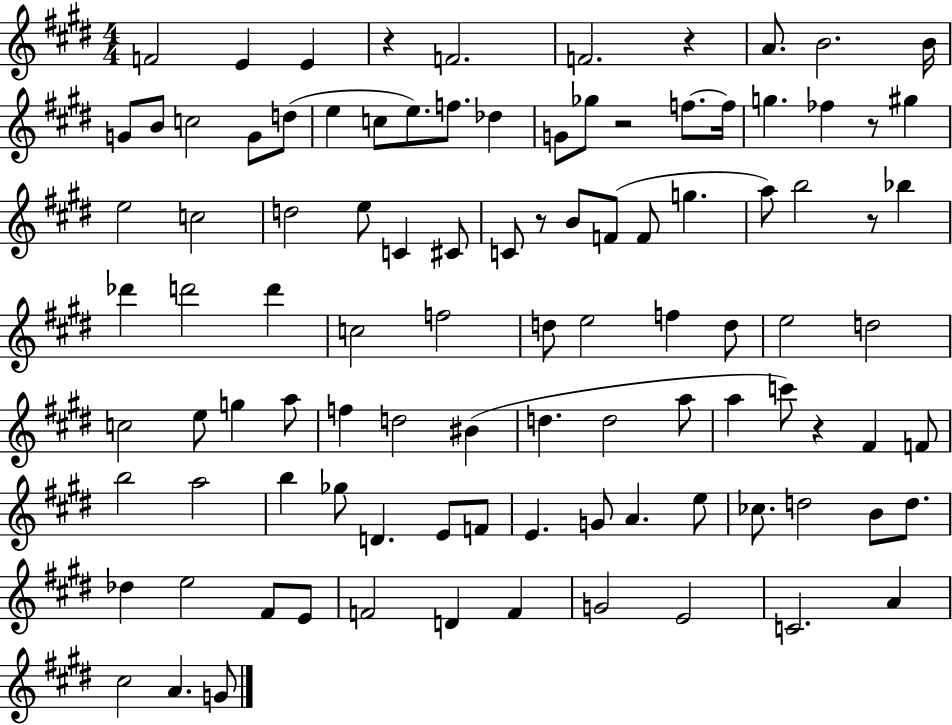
{
  \clef treble
  \numericTimeSignature
  \time 4/4
  \key e \major
  f'2 e'4 e'4 | r4 f'2. | f'2. r4 | a'8. b'2. b'16 | \break g'8 b'8 c''2 g'8 d''8( | e''4 c''8 e''8.) f''8. des''4 | g'8 ges''8 r2 f''8.~ f''16 | g''4. fes''4 r8 gis''4 | \break e''2 c''2 | d''2 e''8 c'4 cis'8 | c'8 r8 b'8 f'8( f'8 g''4. | a''8) b''2 r8 bes''4 | \break des'''4 d'''2 d'''4 | c''2 f''2 | d''8 e''2 f''4 d''8 | e''2 d''2 | \break c''2 e''8 g''4 a''8 | f''4 d''2 bis'4( | d''4. d''2 a''8 | a''4 c'''8) r4 fis'4 f'8 | \break b''2 a''2 | b''4 ges''8 d'4. e'8 f'8 | e'4. g'8 a'4. e''8 | ces''8. d''2 b'8 d''8. | \break des''4 e''2 fis'8 e'8 | f'2 d'4 f'4 | g'2 e'2 | c'2. a'4 | \break cis''2 a'4. g'8 | \bar "|."
}